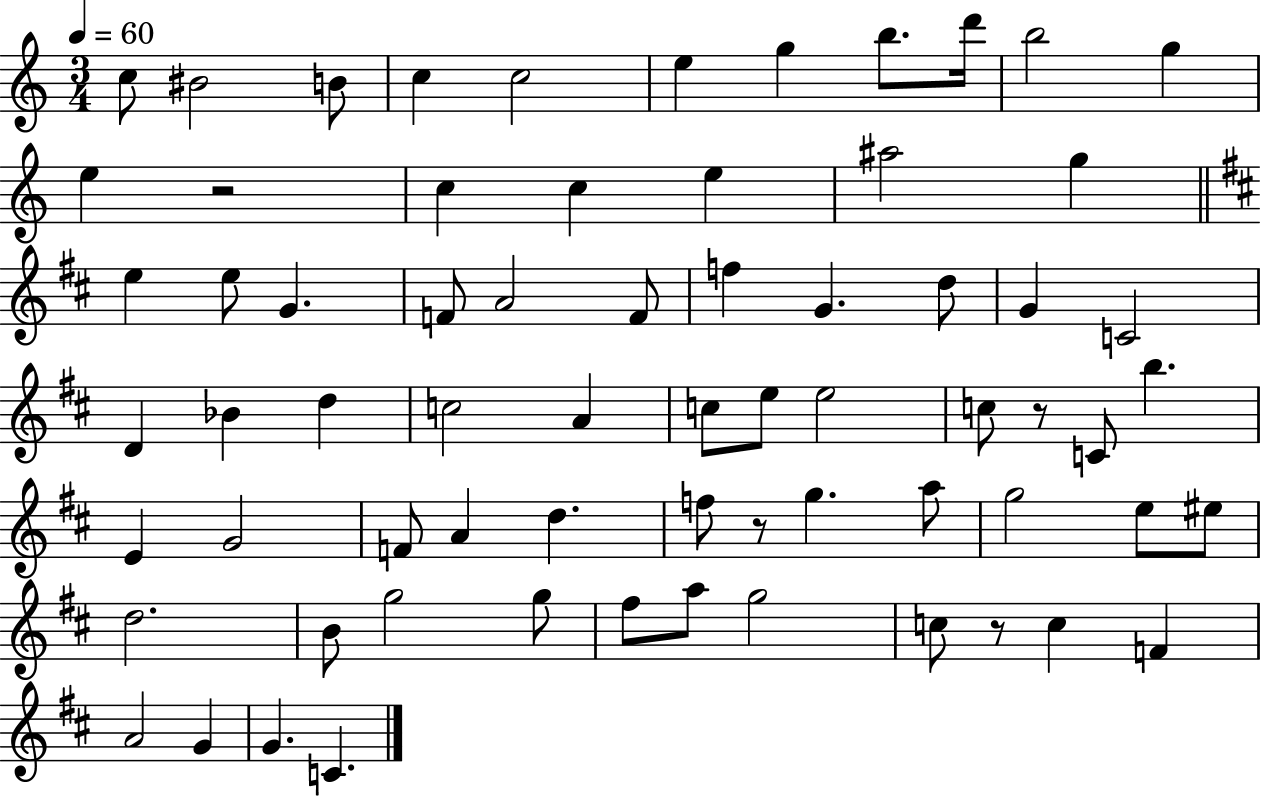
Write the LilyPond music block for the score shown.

{
  \clef treble
  \numericTimeSignature
  \time 3/4
  \key c \major
  \tempo 4 = 60
  c''8 bis'2 b'8 | c''4 c''2 | e''4 g''4 b''8. d'''16 | b''2 g''4 | \break e''4 r2 | c''4 c''4 e''4 | ais''2 g''4 | \bar "||" \break \key d \major e''4 e''8 g'4. | f'8 a'2 f'8 | f''4 g'4. d''8 | g'4 c'2 | \break d'4 bes'4 d''4 | c''2 a'4 | c''8 e''8 e''2 | c''8 r8 c'8 b''4. | \break e'4 g'2 | f'8 a'4 d''4. | f''8 r8 g''4. a''8 | g''2 e''8 eis''8 | \break d''2. | b'8 g''2 g''8 | fis''8 a''8 g''2 | c''8 r8 c''4 f'4 | \break a'2 g'4 | g'4. c'4. | \bar "|."
}